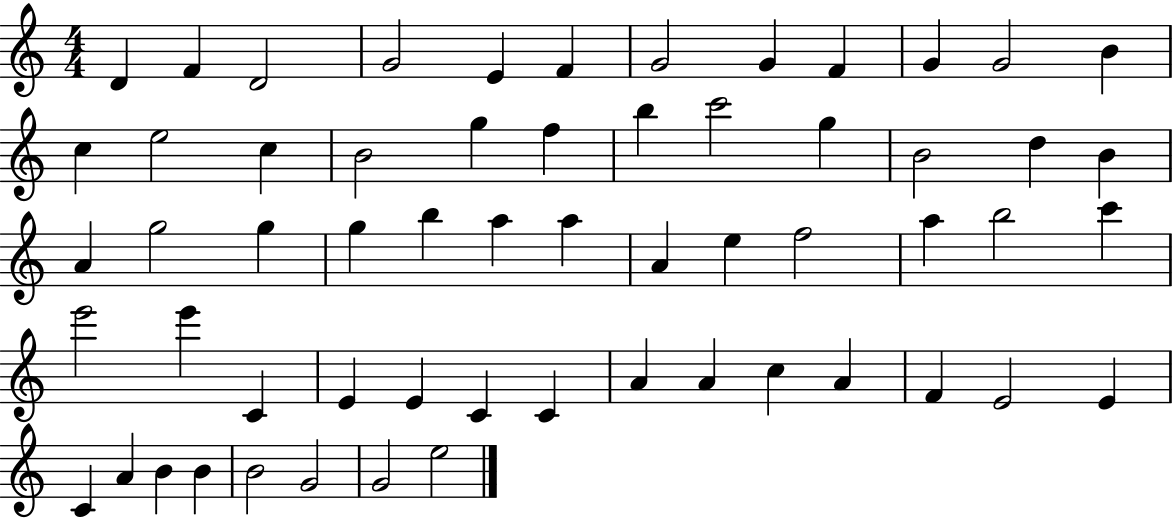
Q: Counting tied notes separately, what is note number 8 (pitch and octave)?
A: G4